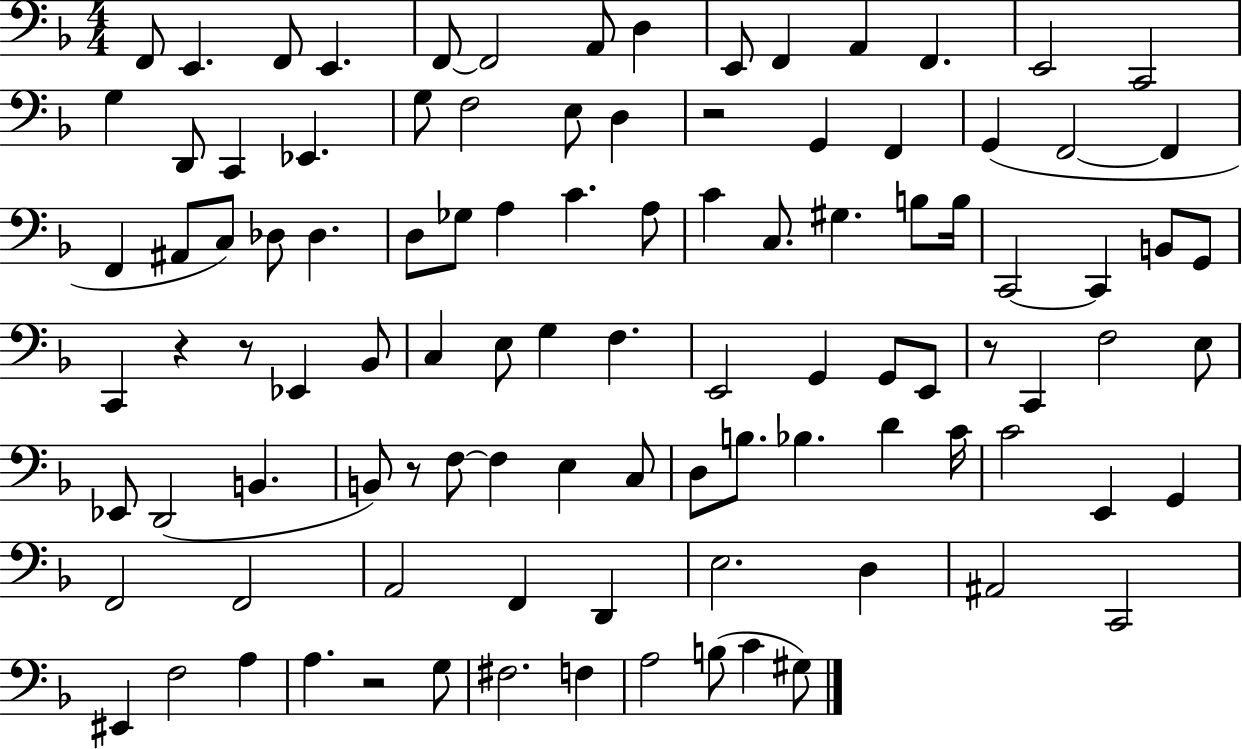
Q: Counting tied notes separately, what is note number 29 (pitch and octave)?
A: A#2